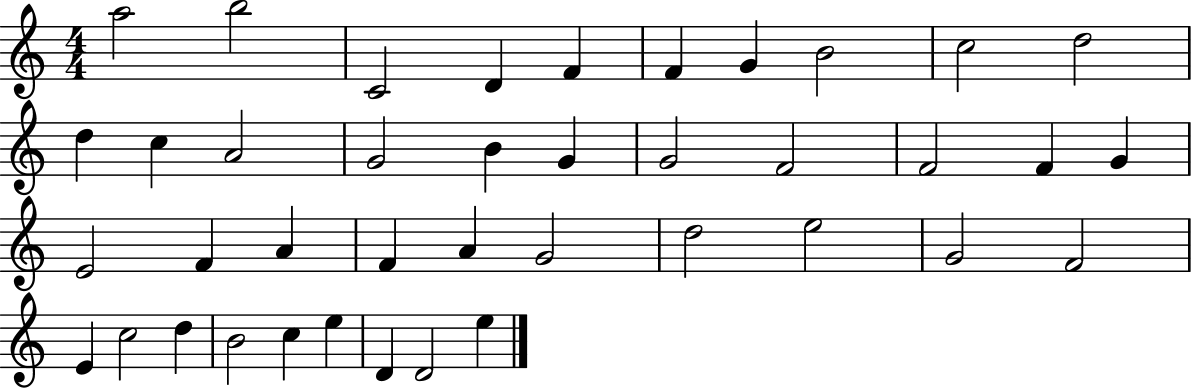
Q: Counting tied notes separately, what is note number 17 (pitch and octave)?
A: G4